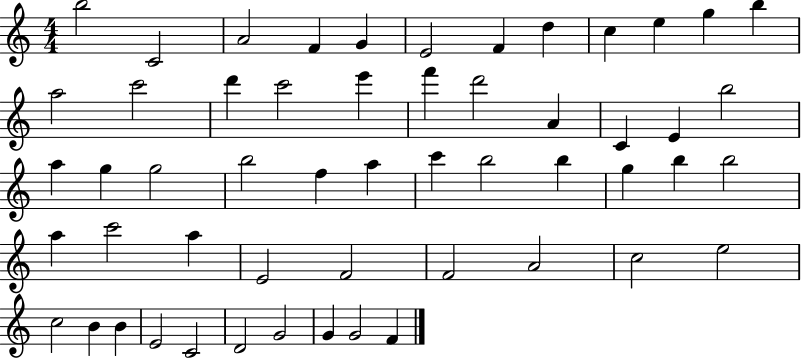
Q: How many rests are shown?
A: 0